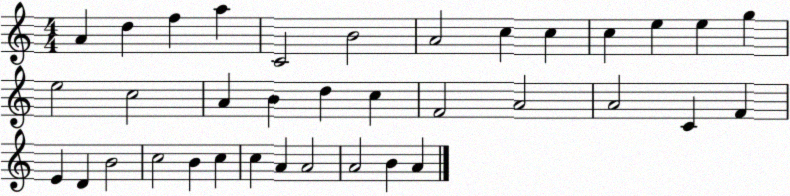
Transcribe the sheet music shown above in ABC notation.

X:1
T:
M:4/4
L:1/8
K:C
A2 d2 f2 a2 | C4 B4 | A4 c2 c2 | c2 e2 e2 g2 |
e4 c4 | A2 B2 d2 c2 | F4 A4 | A4 C2 F2 |
E2 D2 B4 | c4 B2 c2 | c2 A2 A4 | A4 B2 A2 |]